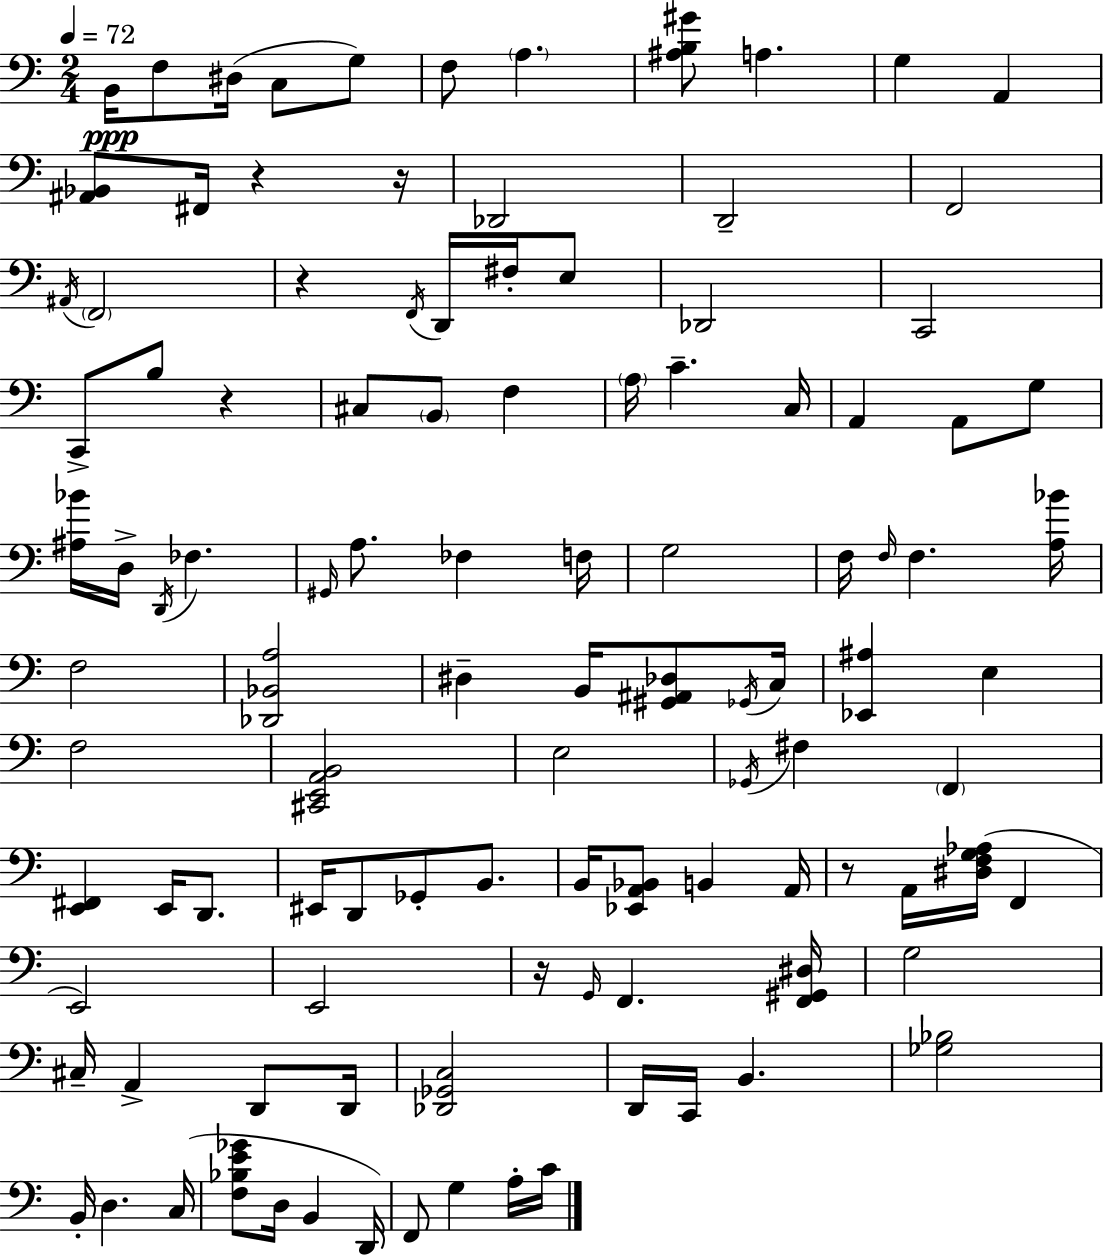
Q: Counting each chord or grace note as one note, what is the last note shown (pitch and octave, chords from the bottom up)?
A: C4